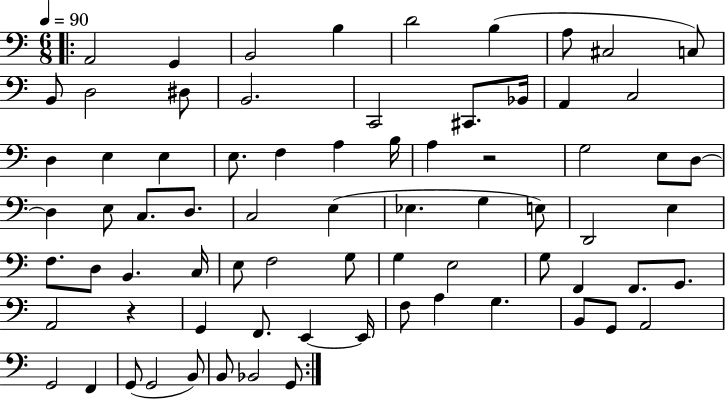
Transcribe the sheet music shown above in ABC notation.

X:1
T:
M:6/8
L:1/8
Q:1/4=90
K:C clef=bass
|: A,,4 G,,2 | B,,4 B,2 | D4 (B,2 | A, ^C,4 =C,) |
B,, D,4 ^D, | B,,6 | C,,4 ^C,,3/2 _B,,/2 | A,,2 C,4 |
D,2 E,2 E,2 | E,3/2 F,2 A,2 B,/2 | A,2 z4 | G,4 E, D,- |
D,2 E, C,3/2 D,3/2 | C,4 (E,2 | _E,3 G,2 =E,) | D,,4 E,2 |
F,3/2 D, B,,3 C,/2 | E, F,4 G, | G,2 E,4 | G, F,,2 F,,3/2 G,,3/2 |
A,,4 z2 | G,,2 F,,3/2 E,,2- E,,/2 | F, A,2 G,3 | B,, G,, A,,4 |
G,,4 F,,2 | (G,, G,,4 B,,) | B,, _B,,4 G,, :|